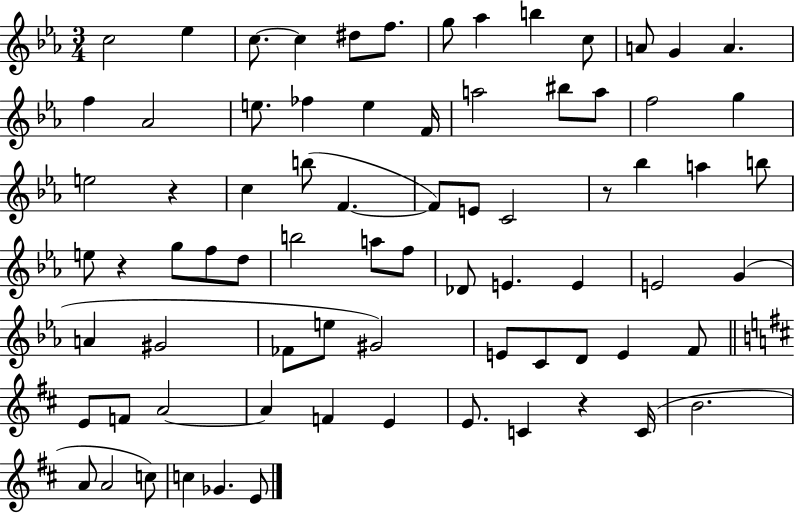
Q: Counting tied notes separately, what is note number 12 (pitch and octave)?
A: G4